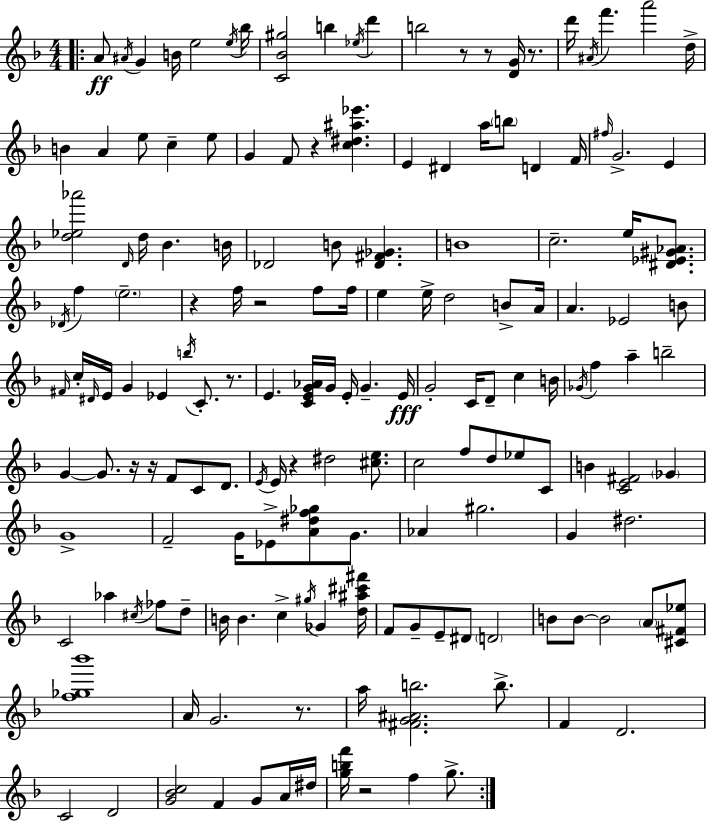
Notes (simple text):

A4/e {A#4/s} G4/q B4/s E5/h {E5/s} Bb5/s [C4,Bb4,G#5]/h B5/q {Eb5/s} D6/q B5/h R/e R/e [D4,G4]/s R/e. D6/s {A#4/s} F6/q. A6/h D5/s B4/q A4/q E5/e C5/q E5/e G4/q F4/e R/q [C5,D#5,A#5,Eb6]/q. E4/q D#4/q A5/s B5/e D4/q F4/s {F#5/s} G4/h. E4/q [D5,Eb5,Ab6]/h {D4/s} D5/s Bb4/q. B4/s Db4/h B4/e [Db4,F#4,Gb4]/q. B4/w C5/h. E5/s [D#4,Eb4,G#4,Ab4]/e. {Db4/s} F5/q E5/h. R/q F5/s R/h F5/e F5/s E5/q E5/s D5/h B4/e A4/s A4/q. Eb4/h B4/e {F#4/s} C5/s {D#4/s} E4/s G4/q Eb4/q {B5/s} C4/e. R/e. E4/q. [C4,E4,G4,Ab4]/s G4/s E4/s G4/q. E4/s G4/h C4/s D4/e C5/q B4/s {Gb4/s} F5/q A5/q B5/h G4/q G4/e. R/s R/s F4/e C4/e D4/e. {E4/s} E4/s R/q D#5/h [C#5,E5]/e. C5/h F5/e D5/e Eb5/e C4/e B4/q [C4,E4,F#4]/h Gb4/q G4/w F4/h G4/s Eb4/e [A4,D#5,F5,Gb5]/e G4/e. Ab4/q G#5/h. G4/q D#5/h. C4/h Ab5/q {C#5/s} Fb5/e D5/e B4/s B4/q. C5/q {G#5/s} Gb4/q [D5,A#5,C#6,F#6]/s F4/e G4/e E4/e D#4/e D4/h B4/e B4/e B4/h A4/e [C#4,F#4,Eb5]/e [F5,Gb5,Bb6]/w A4/s G4/h. R/e. A5/s [F#4,G4,A#4,B5]/h. B5/e. F4/q D4/h. C4/h D4/h [G4,Bb4,C5]/h F4/q G4/e A4/s D#5/s [G5,B5,F6]/s R/h F5/q G5/e.